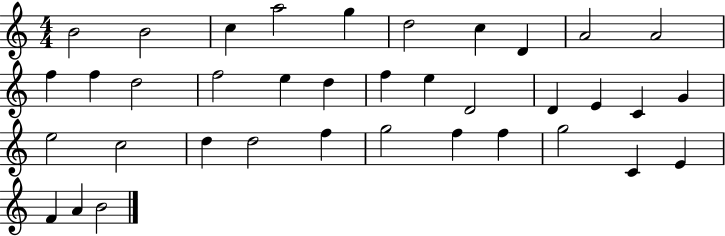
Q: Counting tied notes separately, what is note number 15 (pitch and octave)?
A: E5